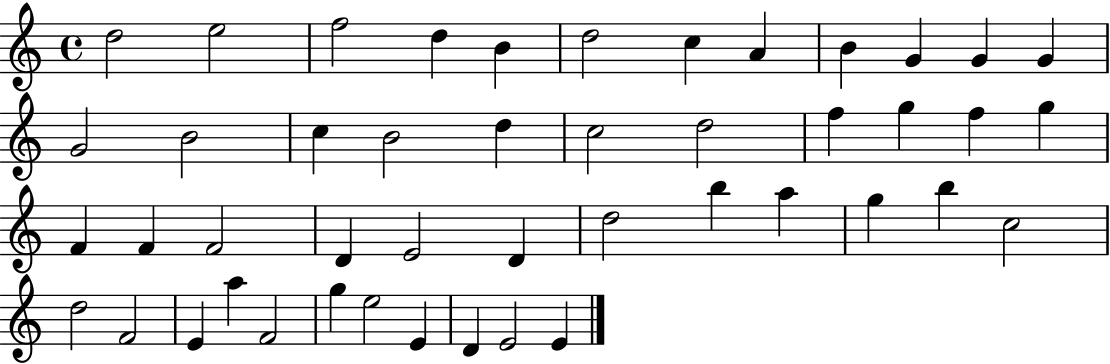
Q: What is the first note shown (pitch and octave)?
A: D5